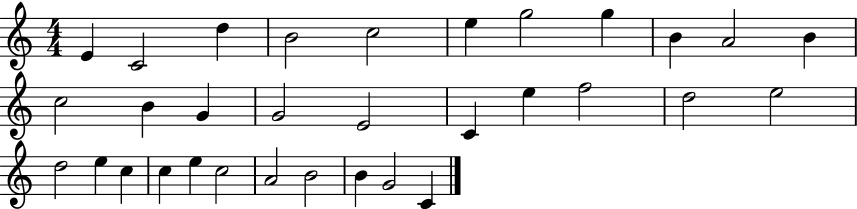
{
  \clef treble
  \numericTimeSignature
  \time 4/4
  \key c \major
  e'4 c'2 d''4 | b'2 c''2 | e''4 g''2 g''4 | b'4 a'2 b'4 | \break c''2 b'4 g'4 | g'2 e'2 | c'4 e''4 f''2 | d''2 e''2 | \break d''2 e''4 c''4 | c''4 e''4 c''2 | a'2 b'2 | b'4 g'2 c'4 | \break \bar "|."
}